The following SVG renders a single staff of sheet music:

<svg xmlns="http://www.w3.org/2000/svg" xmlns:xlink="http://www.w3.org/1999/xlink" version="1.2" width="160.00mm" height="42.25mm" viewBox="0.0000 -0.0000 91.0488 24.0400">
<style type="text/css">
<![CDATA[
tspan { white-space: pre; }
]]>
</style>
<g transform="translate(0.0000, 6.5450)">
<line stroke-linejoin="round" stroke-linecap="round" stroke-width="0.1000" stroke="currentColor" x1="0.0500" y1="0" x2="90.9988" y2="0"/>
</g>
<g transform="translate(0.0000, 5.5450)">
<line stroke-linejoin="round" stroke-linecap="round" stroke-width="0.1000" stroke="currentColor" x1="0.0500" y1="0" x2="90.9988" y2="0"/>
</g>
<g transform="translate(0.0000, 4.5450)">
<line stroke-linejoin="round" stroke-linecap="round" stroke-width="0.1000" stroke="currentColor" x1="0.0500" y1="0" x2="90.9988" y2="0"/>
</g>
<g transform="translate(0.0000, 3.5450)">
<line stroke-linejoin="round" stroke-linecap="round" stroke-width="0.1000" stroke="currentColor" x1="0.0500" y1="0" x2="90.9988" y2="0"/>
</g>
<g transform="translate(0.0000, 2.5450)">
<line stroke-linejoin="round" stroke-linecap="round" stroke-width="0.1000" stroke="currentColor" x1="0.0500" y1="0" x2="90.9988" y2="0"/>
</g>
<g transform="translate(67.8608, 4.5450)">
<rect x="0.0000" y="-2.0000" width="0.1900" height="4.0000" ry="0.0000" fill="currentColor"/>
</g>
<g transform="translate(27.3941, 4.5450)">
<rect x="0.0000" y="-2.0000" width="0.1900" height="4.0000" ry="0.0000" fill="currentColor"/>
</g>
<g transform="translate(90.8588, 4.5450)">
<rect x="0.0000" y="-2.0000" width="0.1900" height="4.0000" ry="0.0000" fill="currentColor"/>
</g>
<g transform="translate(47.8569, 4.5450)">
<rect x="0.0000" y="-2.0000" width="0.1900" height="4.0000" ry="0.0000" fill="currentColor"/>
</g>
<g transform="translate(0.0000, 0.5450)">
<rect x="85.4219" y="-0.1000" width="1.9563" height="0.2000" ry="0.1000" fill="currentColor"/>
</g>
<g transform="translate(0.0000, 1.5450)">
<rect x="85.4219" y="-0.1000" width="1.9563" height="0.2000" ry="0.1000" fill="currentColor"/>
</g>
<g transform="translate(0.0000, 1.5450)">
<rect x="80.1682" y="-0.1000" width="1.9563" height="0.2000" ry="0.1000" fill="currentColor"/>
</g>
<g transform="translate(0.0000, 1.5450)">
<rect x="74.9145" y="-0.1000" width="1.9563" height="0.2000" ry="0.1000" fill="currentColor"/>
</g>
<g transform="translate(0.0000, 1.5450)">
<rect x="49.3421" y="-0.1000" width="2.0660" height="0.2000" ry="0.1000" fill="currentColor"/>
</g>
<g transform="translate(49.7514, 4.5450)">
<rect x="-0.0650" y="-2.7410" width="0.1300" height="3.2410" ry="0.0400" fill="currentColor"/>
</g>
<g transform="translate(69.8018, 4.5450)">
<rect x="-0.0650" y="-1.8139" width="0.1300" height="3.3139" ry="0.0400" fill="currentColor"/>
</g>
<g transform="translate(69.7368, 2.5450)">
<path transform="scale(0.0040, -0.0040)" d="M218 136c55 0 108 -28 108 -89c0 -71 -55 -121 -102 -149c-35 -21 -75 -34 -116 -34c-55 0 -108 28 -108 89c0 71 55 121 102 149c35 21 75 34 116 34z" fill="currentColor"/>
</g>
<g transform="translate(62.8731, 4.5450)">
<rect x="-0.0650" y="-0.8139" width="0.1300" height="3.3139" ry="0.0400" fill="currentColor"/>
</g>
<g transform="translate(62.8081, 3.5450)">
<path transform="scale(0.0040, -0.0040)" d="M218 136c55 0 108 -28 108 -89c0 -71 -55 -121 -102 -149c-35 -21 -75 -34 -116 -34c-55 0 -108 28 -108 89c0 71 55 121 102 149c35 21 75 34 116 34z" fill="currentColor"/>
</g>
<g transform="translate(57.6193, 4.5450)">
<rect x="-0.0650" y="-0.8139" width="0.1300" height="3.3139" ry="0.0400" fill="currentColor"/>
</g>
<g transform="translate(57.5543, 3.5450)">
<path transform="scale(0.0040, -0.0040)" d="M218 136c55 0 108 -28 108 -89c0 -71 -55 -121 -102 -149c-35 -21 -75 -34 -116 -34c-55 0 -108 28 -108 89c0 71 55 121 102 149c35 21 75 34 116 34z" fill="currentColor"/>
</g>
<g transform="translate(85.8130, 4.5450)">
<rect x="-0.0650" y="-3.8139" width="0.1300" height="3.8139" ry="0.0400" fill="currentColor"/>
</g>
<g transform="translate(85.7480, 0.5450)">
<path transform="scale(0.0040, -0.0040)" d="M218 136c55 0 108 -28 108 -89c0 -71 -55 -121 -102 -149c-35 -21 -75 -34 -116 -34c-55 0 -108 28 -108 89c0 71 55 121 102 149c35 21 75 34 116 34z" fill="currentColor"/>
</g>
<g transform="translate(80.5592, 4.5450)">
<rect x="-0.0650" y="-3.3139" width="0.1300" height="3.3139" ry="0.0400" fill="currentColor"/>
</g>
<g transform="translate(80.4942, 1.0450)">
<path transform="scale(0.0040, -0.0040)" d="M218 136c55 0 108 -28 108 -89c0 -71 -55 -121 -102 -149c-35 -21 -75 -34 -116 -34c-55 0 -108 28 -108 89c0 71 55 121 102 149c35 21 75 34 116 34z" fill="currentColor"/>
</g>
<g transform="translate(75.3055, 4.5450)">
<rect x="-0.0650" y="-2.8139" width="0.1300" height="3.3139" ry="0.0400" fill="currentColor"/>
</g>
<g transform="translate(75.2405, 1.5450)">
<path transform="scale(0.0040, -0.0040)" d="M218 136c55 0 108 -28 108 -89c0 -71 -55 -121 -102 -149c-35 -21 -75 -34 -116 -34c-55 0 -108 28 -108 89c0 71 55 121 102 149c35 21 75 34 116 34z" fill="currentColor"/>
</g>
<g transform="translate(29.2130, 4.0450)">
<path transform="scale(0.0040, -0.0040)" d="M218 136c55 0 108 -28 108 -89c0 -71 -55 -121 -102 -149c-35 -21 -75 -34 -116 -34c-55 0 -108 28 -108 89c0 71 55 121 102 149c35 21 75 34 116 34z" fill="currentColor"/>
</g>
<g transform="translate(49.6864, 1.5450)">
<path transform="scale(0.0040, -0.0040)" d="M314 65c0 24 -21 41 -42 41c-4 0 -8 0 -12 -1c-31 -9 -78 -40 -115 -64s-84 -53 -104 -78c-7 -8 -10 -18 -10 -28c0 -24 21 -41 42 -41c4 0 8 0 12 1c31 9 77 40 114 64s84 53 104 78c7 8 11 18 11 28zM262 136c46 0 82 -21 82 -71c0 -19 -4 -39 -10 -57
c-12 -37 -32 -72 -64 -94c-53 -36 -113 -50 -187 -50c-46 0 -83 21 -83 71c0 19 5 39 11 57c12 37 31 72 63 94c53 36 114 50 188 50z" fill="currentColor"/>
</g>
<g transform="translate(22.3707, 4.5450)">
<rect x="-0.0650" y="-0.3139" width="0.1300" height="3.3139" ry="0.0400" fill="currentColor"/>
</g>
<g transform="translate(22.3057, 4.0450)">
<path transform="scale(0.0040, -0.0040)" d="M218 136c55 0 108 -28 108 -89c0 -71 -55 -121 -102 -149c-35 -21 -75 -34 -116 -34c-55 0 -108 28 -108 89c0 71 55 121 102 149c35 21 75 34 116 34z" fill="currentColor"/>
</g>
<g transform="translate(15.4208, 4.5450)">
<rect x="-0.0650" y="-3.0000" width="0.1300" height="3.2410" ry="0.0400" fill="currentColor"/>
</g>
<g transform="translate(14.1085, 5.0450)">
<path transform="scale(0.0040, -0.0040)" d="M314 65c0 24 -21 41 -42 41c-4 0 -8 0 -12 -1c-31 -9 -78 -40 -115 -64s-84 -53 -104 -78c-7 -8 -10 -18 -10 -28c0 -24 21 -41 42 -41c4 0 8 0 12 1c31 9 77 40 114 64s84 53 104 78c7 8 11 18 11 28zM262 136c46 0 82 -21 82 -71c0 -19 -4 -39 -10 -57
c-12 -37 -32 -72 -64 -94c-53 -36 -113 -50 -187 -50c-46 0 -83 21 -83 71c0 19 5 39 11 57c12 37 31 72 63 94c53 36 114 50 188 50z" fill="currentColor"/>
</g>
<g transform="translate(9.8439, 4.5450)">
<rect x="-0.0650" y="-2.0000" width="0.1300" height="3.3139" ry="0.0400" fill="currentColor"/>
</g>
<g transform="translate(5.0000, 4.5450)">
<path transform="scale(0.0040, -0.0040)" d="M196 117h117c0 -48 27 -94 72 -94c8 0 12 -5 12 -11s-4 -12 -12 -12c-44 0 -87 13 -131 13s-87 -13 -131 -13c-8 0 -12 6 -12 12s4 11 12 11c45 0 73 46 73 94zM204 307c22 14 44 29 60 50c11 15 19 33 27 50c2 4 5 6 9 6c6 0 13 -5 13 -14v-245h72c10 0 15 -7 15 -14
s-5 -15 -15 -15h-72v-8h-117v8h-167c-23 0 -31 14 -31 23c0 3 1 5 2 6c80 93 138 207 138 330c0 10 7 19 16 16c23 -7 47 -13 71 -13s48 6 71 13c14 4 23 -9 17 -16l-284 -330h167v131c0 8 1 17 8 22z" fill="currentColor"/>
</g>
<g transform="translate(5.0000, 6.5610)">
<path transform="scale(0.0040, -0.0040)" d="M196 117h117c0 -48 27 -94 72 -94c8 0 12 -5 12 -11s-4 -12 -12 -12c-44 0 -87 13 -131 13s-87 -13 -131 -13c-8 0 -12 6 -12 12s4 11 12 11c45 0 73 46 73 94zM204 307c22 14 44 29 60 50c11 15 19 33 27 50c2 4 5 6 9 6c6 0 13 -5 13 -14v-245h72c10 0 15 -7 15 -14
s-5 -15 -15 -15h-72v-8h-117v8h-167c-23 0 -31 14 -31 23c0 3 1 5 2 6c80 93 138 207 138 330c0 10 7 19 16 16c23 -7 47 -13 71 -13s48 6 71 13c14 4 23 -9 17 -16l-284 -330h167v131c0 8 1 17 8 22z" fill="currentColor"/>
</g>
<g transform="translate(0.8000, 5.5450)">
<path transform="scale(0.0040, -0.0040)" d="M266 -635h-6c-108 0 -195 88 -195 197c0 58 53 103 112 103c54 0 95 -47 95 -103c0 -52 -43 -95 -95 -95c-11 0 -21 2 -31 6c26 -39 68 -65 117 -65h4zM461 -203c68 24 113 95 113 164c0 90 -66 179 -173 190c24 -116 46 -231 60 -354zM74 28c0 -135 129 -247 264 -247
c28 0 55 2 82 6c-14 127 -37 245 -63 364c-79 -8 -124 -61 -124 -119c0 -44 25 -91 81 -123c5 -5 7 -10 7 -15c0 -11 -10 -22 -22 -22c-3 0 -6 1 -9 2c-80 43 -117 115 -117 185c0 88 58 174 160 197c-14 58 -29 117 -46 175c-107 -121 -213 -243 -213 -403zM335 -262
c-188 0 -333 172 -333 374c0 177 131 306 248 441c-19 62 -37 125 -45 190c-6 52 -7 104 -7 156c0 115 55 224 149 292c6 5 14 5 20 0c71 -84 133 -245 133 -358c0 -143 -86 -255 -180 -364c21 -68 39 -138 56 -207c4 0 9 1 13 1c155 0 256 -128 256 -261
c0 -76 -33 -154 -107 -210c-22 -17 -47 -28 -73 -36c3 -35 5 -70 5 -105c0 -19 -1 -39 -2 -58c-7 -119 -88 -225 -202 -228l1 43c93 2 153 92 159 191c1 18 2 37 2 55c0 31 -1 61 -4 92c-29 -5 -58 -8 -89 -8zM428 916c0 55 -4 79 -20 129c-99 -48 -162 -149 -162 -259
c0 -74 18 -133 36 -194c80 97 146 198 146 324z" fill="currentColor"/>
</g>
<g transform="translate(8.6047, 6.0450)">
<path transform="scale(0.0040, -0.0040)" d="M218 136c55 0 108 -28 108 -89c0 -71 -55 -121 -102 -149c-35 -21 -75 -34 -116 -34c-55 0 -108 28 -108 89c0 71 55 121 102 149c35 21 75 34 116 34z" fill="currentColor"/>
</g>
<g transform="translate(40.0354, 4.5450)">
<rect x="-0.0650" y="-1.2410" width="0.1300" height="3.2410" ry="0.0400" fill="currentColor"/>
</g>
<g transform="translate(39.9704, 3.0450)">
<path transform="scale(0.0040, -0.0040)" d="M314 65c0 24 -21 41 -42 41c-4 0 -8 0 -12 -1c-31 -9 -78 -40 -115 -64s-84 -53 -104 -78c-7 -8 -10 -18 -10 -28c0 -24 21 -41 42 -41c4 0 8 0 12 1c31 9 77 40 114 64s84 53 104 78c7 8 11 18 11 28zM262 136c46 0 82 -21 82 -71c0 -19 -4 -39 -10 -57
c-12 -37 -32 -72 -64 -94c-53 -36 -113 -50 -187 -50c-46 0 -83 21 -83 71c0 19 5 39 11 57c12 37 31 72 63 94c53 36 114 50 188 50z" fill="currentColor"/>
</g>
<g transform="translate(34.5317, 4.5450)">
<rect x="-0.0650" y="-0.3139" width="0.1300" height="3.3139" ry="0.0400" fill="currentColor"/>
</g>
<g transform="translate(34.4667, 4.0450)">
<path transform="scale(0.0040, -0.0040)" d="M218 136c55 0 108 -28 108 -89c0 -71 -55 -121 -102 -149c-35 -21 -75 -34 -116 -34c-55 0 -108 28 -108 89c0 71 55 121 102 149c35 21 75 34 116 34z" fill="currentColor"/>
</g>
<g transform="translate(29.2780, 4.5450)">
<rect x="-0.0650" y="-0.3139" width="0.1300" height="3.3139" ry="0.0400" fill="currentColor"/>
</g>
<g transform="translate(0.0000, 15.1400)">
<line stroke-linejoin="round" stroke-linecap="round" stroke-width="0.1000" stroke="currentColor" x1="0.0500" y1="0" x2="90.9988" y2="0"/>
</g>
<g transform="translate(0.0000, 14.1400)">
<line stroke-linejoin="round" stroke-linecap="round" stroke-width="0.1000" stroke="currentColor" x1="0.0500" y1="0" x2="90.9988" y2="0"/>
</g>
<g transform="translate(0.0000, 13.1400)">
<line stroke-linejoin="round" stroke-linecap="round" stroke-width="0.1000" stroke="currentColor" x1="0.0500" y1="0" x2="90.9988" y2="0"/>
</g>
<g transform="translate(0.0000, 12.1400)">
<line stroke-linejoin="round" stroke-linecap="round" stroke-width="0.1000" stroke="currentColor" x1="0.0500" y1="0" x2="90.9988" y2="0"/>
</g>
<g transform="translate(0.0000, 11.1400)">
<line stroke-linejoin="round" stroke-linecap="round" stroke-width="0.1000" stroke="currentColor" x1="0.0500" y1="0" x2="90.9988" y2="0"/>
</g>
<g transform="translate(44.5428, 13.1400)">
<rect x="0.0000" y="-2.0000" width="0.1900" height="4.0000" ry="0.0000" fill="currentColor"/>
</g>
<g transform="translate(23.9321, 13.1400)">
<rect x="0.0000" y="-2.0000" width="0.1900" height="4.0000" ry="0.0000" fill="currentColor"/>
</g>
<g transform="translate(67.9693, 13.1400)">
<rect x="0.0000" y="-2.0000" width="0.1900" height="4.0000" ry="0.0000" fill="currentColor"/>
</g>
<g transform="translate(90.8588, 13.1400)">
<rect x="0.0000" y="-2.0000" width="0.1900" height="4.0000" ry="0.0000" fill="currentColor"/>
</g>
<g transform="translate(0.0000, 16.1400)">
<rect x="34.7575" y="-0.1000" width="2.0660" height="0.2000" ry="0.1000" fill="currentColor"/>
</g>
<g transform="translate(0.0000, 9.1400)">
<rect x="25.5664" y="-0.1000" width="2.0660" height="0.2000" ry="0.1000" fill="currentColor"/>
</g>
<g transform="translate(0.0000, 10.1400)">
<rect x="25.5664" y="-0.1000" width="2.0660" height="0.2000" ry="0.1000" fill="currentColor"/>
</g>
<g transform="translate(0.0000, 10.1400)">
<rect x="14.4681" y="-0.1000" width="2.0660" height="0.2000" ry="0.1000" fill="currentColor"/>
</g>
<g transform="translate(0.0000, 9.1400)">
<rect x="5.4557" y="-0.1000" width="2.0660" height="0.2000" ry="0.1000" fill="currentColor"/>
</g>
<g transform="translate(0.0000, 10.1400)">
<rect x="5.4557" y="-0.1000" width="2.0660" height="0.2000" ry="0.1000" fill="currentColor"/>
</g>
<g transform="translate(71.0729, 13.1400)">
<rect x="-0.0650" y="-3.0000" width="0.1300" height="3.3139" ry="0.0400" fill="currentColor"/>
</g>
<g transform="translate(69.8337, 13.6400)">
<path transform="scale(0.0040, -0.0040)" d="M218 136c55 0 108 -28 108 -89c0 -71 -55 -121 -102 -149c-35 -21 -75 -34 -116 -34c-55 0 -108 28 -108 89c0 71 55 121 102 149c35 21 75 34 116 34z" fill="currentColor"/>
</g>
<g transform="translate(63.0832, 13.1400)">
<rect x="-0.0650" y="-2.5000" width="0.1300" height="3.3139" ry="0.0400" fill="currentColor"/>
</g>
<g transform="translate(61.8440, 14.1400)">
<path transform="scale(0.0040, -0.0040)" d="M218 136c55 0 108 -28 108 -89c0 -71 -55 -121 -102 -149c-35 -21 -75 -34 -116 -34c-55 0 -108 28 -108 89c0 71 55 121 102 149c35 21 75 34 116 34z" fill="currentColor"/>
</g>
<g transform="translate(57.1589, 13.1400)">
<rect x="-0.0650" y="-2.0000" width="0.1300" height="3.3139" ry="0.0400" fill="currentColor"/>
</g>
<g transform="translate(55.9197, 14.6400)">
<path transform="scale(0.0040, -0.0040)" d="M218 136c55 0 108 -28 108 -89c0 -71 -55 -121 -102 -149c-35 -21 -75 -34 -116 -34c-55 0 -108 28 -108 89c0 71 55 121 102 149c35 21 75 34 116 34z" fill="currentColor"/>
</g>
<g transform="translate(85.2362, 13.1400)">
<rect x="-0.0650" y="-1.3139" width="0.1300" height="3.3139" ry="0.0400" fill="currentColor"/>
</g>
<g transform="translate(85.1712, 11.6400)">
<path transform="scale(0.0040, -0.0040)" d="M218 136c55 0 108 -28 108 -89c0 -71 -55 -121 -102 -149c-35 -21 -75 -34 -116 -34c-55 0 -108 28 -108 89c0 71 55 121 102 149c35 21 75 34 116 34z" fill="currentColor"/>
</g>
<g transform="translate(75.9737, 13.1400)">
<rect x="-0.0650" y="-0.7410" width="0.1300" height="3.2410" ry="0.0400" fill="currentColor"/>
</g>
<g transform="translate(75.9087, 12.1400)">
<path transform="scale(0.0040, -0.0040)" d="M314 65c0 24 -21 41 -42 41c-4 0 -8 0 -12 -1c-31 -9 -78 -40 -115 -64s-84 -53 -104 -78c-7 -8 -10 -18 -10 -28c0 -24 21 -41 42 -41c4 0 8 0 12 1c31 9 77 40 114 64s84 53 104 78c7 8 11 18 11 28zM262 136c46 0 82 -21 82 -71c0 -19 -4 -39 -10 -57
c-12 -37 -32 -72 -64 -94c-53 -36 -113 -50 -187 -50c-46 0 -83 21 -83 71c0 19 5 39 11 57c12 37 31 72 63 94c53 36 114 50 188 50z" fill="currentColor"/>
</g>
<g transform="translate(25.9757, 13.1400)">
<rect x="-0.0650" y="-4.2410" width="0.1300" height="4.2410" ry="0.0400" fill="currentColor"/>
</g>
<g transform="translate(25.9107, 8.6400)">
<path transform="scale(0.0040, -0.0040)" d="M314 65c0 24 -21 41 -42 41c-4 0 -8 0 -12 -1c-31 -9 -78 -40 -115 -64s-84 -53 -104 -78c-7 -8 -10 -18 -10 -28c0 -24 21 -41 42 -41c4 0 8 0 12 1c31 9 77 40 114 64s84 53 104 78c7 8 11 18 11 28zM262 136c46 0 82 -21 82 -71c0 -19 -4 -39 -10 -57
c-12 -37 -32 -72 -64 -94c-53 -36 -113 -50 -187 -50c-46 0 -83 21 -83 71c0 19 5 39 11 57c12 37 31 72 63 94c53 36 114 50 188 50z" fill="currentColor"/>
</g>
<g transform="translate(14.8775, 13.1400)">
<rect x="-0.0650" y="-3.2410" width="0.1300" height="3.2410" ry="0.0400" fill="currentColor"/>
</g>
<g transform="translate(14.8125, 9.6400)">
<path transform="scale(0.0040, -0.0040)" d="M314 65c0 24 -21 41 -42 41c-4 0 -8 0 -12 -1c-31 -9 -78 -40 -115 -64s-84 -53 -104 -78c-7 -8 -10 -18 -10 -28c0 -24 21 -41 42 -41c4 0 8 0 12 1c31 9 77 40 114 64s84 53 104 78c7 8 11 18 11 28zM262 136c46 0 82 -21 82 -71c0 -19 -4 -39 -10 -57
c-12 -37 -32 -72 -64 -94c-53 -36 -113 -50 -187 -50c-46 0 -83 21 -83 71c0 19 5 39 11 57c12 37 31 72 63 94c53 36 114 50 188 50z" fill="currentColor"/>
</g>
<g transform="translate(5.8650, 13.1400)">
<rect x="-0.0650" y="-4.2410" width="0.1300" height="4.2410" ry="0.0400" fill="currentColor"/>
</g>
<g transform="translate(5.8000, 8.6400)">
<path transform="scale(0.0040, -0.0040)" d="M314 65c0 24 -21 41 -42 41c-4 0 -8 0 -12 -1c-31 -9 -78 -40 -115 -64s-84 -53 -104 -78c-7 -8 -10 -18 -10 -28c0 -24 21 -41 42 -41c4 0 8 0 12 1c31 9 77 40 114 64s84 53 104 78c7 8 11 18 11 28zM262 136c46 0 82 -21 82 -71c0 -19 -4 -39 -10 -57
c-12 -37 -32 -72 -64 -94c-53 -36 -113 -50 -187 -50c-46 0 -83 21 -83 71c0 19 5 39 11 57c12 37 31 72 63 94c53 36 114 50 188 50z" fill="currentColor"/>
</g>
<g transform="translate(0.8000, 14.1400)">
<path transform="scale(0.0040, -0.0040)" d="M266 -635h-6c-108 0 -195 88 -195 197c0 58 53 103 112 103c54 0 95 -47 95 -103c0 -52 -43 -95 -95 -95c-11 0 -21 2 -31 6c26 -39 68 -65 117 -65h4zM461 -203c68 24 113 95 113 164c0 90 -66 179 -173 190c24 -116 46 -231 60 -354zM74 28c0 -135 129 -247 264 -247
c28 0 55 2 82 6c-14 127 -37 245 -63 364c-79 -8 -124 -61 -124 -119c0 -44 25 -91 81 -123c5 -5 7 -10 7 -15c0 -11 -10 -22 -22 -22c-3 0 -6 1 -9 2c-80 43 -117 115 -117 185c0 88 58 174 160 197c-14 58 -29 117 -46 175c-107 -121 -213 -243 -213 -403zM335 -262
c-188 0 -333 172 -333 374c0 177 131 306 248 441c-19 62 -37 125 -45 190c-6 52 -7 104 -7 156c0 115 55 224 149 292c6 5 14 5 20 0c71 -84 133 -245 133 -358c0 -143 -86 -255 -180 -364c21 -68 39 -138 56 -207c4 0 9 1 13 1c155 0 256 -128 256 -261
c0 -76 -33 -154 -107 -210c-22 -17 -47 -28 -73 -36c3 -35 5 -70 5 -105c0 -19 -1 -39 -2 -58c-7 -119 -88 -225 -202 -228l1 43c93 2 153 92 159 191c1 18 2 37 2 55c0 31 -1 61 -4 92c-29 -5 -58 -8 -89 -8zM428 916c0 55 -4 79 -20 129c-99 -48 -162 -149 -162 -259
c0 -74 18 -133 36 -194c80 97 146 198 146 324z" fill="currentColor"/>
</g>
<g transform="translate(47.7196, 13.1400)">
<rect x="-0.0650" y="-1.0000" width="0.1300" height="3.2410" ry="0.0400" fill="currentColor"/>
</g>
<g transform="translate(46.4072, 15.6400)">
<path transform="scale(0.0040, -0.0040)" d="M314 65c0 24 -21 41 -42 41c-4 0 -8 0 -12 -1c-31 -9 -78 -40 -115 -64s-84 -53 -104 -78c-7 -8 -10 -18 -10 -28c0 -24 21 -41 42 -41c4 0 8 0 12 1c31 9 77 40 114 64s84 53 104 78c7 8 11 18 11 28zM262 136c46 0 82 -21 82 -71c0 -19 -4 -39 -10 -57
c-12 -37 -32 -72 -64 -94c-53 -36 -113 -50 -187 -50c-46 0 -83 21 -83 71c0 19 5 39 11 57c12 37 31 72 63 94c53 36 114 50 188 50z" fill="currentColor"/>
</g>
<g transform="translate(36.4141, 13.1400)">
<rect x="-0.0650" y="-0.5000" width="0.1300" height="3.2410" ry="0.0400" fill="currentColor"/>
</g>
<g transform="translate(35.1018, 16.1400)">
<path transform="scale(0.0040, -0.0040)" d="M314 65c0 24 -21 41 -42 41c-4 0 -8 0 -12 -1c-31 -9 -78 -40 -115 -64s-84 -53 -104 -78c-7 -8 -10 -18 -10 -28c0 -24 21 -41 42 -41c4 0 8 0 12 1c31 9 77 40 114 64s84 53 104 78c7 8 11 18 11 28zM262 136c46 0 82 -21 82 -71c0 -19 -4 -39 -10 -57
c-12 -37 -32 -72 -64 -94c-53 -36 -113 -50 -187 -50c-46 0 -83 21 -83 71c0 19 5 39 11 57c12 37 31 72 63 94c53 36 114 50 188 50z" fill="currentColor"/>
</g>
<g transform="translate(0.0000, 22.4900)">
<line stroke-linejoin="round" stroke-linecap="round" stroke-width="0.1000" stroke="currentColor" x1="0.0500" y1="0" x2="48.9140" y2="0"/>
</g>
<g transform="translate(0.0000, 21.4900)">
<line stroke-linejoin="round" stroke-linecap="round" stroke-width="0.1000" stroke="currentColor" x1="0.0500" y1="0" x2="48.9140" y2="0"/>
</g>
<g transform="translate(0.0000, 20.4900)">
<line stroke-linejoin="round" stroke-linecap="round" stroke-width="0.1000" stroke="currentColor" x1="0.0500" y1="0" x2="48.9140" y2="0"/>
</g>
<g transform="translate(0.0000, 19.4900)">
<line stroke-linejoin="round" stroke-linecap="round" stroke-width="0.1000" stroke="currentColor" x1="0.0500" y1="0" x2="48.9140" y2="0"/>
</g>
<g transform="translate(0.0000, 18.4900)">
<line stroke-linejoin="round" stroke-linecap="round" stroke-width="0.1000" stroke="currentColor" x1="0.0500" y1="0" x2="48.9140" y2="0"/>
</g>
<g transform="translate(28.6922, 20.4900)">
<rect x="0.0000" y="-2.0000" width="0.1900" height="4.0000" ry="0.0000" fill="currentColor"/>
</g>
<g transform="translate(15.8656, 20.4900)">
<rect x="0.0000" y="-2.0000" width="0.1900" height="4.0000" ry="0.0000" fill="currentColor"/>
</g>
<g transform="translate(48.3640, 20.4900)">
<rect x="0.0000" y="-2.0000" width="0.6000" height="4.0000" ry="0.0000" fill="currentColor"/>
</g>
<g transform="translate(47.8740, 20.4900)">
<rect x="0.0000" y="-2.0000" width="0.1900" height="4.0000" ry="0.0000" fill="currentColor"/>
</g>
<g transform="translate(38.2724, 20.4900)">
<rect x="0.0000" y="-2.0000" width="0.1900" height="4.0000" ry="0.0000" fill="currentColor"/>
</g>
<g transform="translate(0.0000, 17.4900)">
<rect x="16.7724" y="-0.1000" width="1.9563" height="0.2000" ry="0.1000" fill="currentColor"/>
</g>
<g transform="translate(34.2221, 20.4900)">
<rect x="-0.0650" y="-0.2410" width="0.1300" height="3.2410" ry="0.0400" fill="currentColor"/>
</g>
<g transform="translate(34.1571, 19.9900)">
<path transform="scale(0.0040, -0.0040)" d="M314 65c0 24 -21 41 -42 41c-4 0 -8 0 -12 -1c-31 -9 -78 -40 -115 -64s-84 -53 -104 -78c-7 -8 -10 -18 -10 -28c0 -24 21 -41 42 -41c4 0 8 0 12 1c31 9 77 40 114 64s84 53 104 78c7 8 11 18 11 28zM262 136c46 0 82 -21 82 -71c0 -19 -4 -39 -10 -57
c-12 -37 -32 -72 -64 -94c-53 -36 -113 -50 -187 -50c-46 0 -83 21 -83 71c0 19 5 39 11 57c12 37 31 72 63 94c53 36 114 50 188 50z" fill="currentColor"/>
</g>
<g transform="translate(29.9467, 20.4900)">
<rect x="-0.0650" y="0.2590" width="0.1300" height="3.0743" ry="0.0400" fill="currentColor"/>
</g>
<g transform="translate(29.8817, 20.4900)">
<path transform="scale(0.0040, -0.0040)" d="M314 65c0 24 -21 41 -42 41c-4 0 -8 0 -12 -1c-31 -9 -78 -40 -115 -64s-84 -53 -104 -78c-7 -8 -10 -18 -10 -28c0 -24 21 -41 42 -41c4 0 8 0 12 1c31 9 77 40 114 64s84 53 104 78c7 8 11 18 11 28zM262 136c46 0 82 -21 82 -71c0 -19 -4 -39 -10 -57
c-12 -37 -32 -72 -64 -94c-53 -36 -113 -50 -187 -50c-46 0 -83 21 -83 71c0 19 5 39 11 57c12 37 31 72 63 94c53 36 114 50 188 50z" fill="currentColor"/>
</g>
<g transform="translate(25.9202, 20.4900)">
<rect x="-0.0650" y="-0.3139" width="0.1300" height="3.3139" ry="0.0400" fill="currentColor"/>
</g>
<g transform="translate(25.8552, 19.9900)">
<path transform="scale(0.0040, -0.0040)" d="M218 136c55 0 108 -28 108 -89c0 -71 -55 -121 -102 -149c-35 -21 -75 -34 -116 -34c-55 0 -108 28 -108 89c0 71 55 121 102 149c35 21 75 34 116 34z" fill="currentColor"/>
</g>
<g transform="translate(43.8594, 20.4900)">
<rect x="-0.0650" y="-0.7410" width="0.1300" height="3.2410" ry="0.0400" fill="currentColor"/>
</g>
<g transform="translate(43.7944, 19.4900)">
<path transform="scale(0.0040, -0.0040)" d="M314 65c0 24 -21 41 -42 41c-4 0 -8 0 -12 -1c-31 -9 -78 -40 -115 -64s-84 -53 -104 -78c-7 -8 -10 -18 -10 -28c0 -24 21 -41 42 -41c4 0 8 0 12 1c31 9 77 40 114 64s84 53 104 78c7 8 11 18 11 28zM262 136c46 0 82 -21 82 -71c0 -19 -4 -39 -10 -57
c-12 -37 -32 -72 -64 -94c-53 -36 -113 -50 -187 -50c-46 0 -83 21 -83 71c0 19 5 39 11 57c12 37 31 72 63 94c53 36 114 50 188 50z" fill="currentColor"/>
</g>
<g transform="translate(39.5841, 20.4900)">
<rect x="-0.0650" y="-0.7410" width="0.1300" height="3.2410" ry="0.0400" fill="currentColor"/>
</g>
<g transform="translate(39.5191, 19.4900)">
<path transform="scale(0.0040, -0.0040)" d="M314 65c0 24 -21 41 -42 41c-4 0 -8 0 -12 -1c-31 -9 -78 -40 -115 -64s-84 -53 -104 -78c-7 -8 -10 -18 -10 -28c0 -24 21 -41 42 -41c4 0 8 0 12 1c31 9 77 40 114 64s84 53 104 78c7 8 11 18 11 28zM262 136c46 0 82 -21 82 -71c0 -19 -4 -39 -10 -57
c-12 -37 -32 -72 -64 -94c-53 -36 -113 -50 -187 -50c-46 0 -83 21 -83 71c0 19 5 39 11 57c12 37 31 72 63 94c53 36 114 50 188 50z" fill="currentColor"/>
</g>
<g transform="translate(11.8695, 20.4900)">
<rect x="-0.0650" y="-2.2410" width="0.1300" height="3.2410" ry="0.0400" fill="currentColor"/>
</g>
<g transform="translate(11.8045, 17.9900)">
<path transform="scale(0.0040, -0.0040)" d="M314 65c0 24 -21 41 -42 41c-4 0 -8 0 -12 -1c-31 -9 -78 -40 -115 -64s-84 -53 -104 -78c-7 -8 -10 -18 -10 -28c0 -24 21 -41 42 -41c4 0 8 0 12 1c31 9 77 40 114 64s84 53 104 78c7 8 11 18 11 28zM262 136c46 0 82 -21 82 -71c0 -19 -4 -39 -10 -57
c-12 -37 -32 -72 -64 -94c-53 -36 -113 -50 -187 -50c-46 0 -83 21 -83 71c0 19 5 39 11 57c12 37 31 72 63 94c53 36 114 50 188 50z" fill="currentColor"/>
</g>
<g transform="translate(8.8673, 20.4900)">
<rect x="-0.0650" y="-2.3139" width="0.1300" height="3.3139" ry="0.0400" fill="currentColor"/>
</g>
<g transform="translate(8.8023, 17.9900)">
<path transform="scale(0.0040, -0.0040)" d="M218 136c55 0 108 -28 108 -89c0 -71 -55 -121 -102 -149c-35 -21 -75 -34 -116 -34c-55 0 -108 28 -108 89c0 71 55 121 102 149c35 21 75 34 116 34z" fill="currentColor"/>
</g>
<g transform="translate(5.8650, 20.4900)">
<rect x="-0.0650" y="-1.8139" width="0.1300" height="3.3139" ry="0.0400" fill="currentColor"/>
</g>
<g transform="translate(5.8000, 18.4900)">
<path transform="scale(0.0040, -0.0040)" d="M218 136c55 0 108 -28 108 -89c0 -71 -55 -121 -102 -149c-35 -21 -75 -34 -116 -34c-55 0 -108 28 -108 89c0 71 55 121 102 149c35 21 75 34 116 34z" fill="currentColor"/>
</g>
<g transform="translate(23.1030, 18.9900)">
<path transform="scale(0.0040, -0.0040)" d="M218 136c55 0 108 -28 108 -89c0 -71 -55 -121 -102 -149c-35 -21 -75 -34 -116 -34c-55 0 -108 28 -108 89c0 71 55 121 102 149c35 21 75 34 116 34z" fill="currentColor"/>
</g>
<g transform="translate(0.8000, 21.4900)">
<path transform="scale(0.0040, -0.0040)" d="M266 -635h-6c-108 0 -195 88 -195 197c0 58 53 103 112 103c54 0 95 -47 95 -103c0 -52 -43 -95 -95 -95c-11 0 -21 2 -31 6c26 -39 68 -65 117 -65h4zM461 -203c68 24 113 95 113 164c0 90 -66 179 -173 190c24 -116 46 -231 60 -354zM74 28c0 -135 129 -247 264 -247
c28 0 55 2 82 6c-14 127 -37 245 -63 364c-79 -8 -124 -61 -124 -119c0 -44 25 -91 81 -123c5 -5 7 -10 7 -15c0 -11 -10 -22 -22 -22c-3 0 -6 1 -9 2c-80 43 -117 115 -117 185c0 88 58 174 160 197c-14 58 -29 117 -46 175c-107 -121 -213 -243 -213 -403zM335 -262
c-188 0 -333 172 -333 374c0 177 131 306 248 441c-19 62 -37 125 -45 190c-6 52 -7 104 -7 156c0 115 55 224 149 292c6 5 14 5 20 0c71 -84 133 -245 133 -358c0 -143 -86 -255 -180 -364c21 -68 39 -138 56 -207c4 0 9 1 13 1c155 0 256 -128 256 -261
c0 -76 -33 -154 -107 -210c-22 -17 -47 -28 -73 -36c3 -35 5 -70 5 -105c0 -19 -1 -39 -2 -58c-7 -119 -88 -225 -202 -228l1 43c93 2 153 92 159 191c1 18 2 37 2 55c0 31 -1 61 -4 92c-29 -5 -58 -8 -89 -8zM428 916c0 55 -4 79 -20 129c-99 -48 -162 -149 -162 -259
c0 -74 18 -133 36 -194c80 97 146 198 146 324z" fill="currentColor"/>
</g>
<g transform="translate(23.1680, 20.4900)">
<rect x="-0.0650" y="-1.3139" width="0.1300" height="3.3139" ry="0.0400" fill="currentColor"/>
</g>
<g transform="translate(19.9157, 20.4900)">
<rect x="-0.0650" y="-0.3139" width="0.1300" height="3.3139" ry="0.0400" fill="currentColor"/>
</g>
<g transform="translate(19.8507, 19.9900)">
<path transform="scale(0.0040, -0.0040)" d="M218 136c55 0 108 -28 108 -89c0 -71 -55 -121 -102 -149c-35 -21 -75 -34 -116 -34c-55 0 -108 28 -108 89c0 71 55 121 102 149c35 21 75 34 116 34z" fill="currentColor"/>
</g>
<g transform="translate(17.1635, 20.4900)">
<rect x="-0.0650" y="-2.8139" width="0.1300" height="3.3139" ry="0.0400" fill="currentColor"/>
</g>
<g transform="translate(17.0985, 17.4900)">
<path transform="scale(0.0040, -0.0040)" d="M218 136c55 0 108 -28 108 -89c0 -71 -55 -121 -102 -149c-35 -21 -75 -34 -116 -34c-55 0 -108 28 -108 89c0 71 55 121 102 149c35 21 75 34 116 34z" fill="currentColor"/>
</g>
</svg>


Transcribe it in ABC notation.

X:1
T:
M:4/4
L:1/8
K:C
F2 A4 c2 | c2 c2 e4 | a4 d2 d2 | f2 a2 b2 c'2 |
d'4 b4 | d'4 C4 | D4 F2 G2 | A2 d4 e2 |
f2 g2 g4 | a2 c2 e2 c2 | B4 c4 | d4 d4 |]